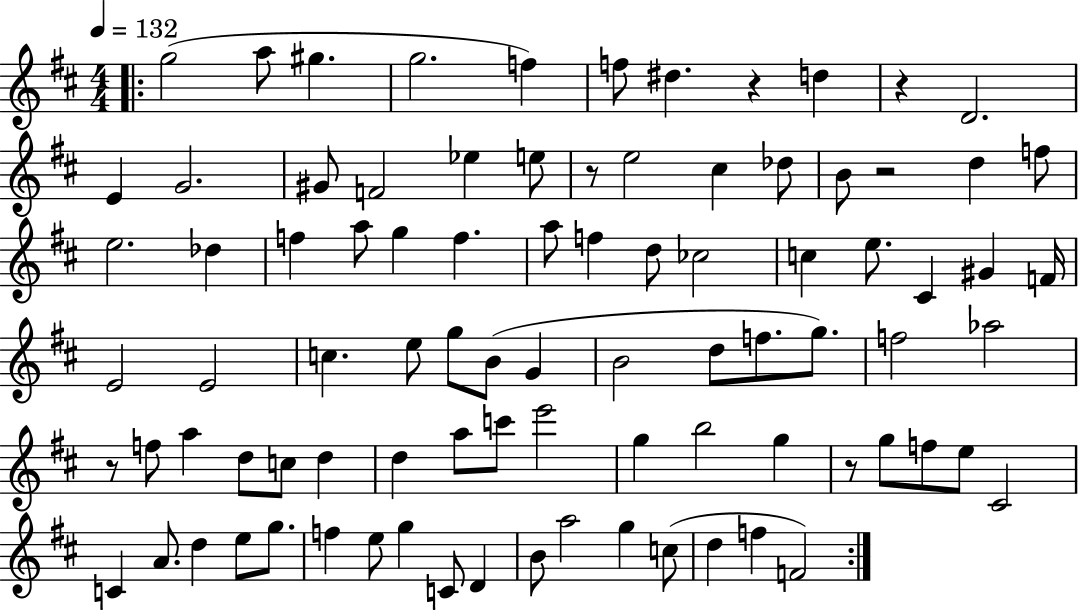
X:1
T:
M:4/4
L:1/8
Q:1/4=132
K:D
|: (g4 a ^g3 | g6 =f2) | =f ^d3 z2 =d2 | z2 D6 |
E2 G6 | ^G =F4 _e2 =e | z e4 c2 _d | B z4 d2 =f |
e6 _d2 | =f2 a g2 =f3 | a =f2 d _c4 | =c2 e3/2 ^C2 ^G2 =F/2 |
E4 E4 | =c3 e g (B G2 | B4 d =f3/2 g3/2) | =f4 _a4 |
z =f a2 d =c d2 | d2 a =c' e'4 | g2 b4 g2 | z g =f e C4 |
=C2 A3/2 d2 e g3/2 | =f2 e g2 =C D2 | B a4 g2 (=c | d2 =f2 =F4) :|